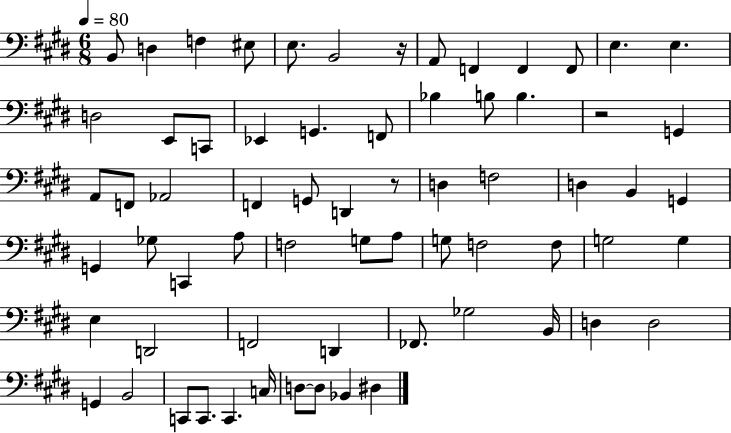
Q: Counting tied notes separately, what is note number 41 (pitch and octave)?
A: G3